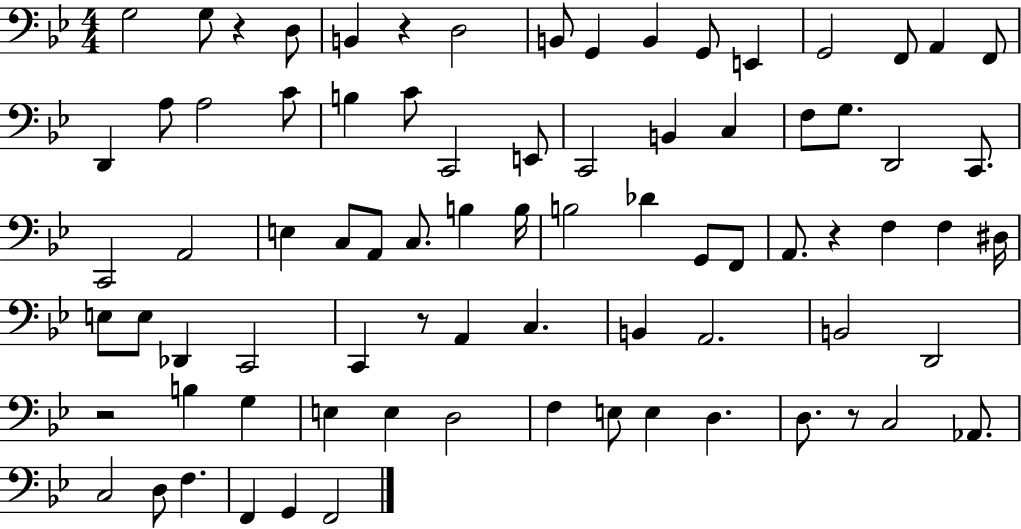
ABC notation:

X:1
T:
M:4/4
L:1/8
K:Bb clef=bass
G,4 G, z2 D, | =B,,2 z2 D,4 | =B,, G,,2 =B,,2 G,, =E,,2 | G,,4 F,, A,,2 F,, |
D,,2 A, A,4 C | =B,2 C C,,4 =E,, | C,,4 =B,,2 C,2 | F, G,3/2 D,,4 C,,3/2 |
C,,4 A,,4 | =E,2 C, A,, C,3/2 =B,2 =B,/2 | =B,4 _D2 G,, F,, | A,,3/2 z2 F,2 F,2 ^D,/2 |
=E, =E, _D,,2 C,,4 | C,,2 z A,,2 C,3 | =B,,2 A,,6 | =B,,4 D,,4 |
z4 =B,2 G,2 | =E,2 =E,2 D,4 | F,2 =E, =E,2 D,3 | D,3/2 z C,4 _A,,3/2 |
C,4 D, F,3 | F,,2 G,,2 F,,4 |]